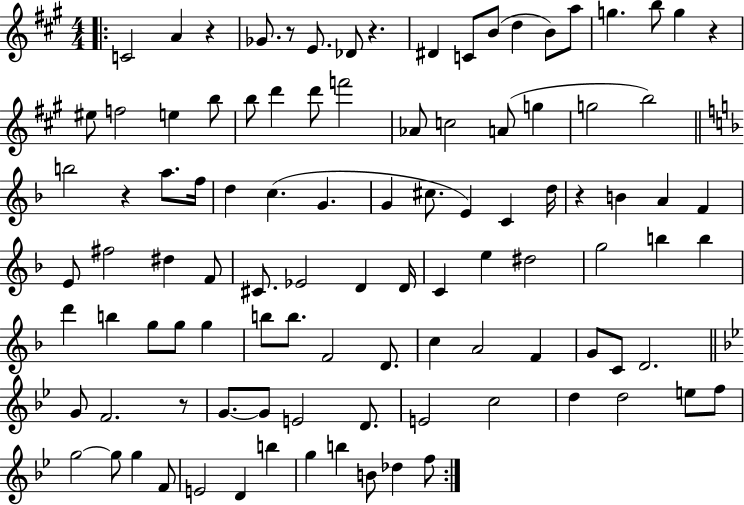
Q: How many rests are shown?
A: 7